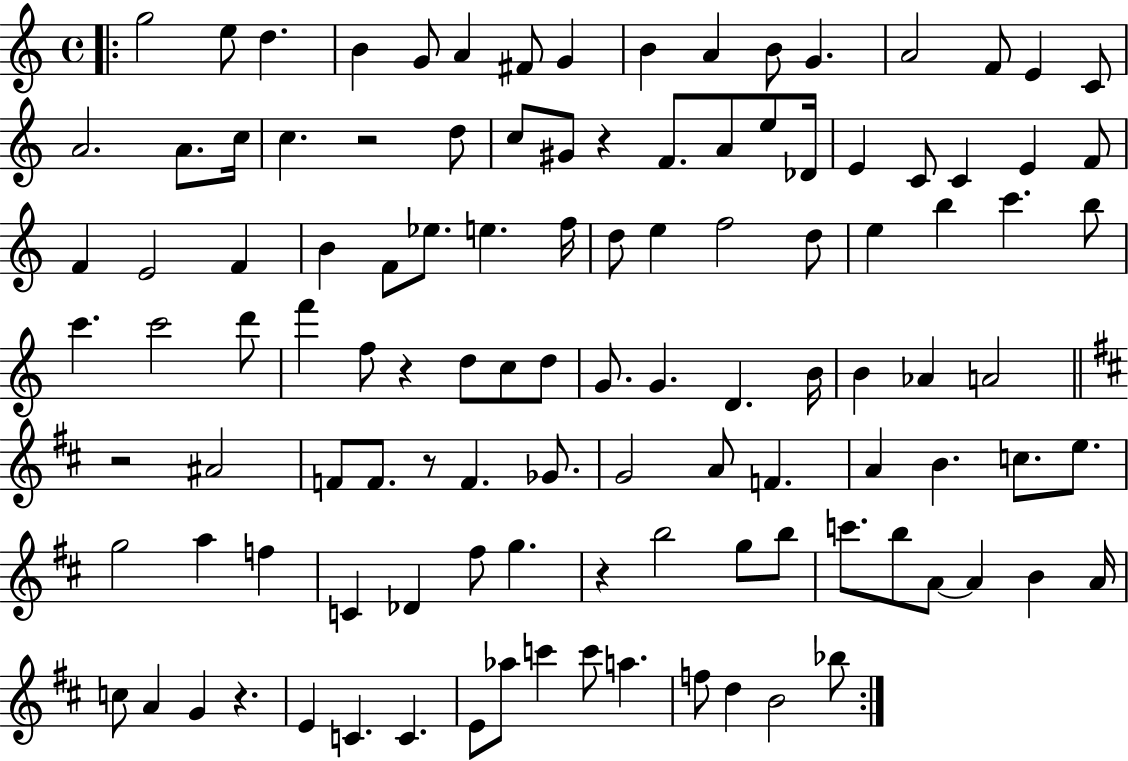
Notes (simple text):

G5/h E5/e D5/q. B4/q G4/e A4/q F#4/e G4/q B4/q A4/q B4/e G4/q. A4/h F4/e E4/q C4/e A4/h. A4/e. C5/s C5/q. R/h D5/e C5/e G#4/e R/q F4/e. A4/e E5/e Db4/s E4/q C4/e C4/q E4/q F4/e F4/q E4/h F4/q B4/q F4/e Eb5/e. E5/q. F5/s D5/e E5/q F5/h D5/e E5/q B5/q C6/q. B5/e C6/q. C6/h D6/e F6/q F5/e R/q D5/e C5/e D5/e G4/e. G4/q. D4/q. B4/s B4/q Ab4/q A4/h R/h A#4/h F4/e F4/e. R/e F4/q. Gb4/e. G4/h A4/e F4/q. A4/q B4/q. C5/e. E5/e. G5/h A5/q F5/q C4/q Db4/q F#5/e G5/q. R/q B5/h G5/e B5/e C6/e. B5/e A4/e A4/q B4/q A4/s C5/e A4/q G4/q R/q. E4/q C4/q. C4/q. E4/e Ab5/e C6/q C6/e A5/q. F5/e D5/q B4/h Bb5/e